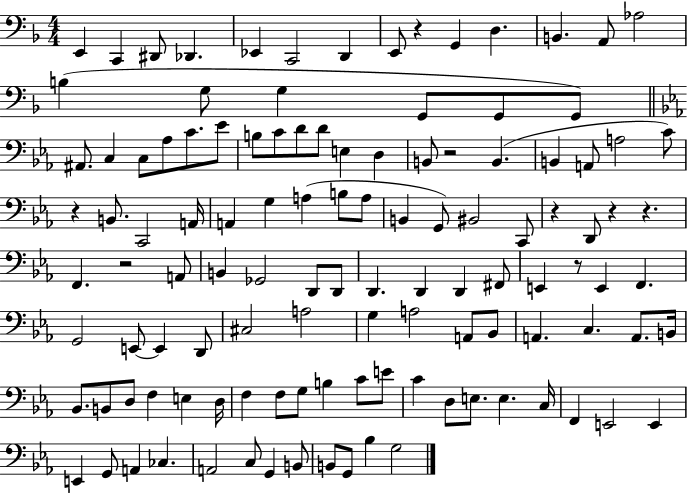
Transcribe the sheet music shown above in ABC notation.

X:1
T:
M:4/4
L:1/8
K:F clef=bass
E,,2 C,,2 ^D,, _D,,3 | _E,,2 C,,4 D,,2 | E,, z2 G,,2 D,3 | =B,,3 A,, _A,4 |
(=B,2 G, G,2 G,, G,, G,,) ||
K:Eb clef=bass
^A,,3/2 C,2 C, _A, C3/2 E | =B, C D D =E,2 D,2 | =B,, z4 (=B,,3 | =B,,2 =A,, =A,4 C) |
z2 =B,,3/2 C,,4 =A,,/2 | =A,,2 G,2 (=A,2 =B, =A, | =B,,2 G,,) ^B,,4 C,, | z2 D,, z2 z3 |
F,,3 z4 =A,, | =B,,2 _G,,4 D,, D,, | D,,3 D,,2 D,,2 ^F,, | =E,,2 z =E,,2 F,,3 |
G,,4 =E,,- =E,,2 D,, | ^C,4 =A,4 | G,2 =A,4 =A,, B,, | =A,,3 C,3 =A,,3/2 =B,,/2 |
B,,3/2 =B,, D, F,2 =E,2 D,/2 | F,2 F, G, =B,2 C =E | C2 D, =E,3/2 =E,3 C,/2 | F,,2 =E,,4 =E,,2 |
=E,,2 G,, =A,,2 _C,3 | =A,,4 C, G,,2 =B,, | =B,, G,, _B,2 G,4 |]